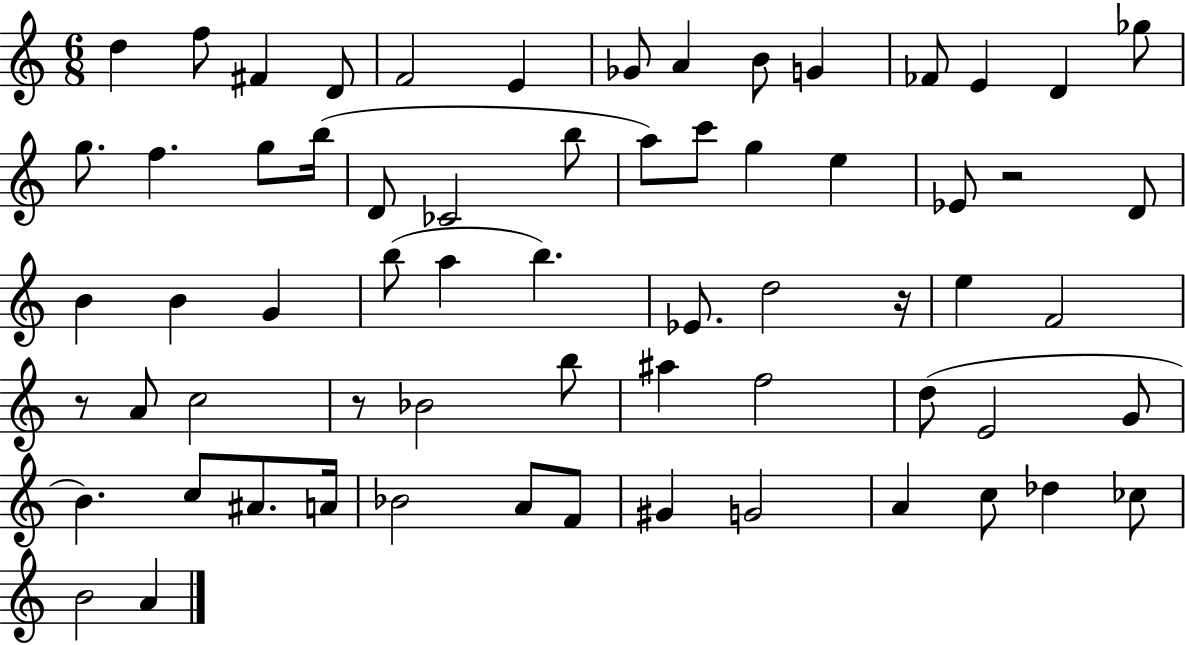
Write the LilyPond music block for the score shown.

{
  \clef treble
  \numericTimeSignature
  \time 6/8
  \key c \major
  d''4 f''8 fis'4 d'8 | f'2 e'4 | ges'8 a'4 b'8 g'4 | fes'8 e'4 d'4 ges''8 | \break g''8. f''4. g''8 b''16( | d'8 ces'2 b''8 | a''8) c'''8 g''4 e''4 | ees'8 r2 d'8 | \break b'4 b'4 g'4 | b''8( a''4 b''4.) | ees'8. d''2 r16 | e''4 f'2 | \break r8 a'8 c''2 | r8 bes'2 b''8 | ais''4 f''2 | d''8( e'2 g'8 | \break b'4.) c''8 ais'8. a'16 | bes'2 a'8 f'8 | gis'4 g'2 | a'4 c''8 des''4 ces''8 | \break b'2 a'4 | \bar "|."
}